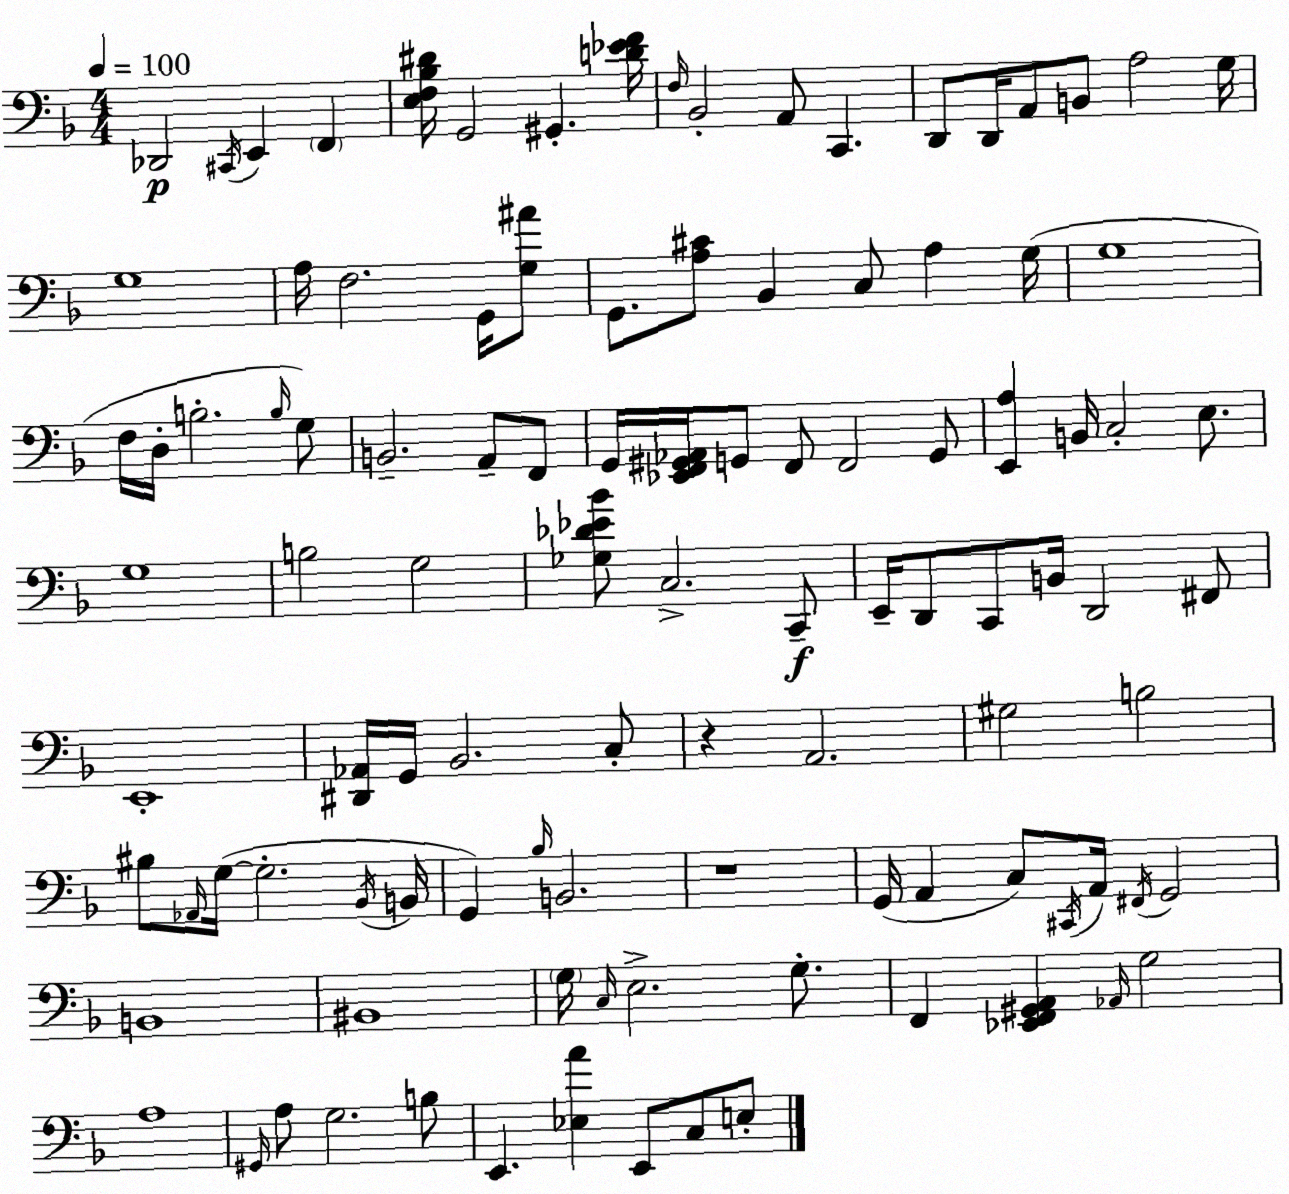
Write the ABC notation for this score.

X:1
T:
M:4/4
L:1/8
Q:1/4=100
K:F clef=bass
!p!_D,,4 {/^C,,/2} E,,2 F,,2 | [E,F,B,^D]/2 G,,4 .^G,,3 [=D_EF]/2 | {F,/2} .B,,4 A,, C,,3 | D,, D,,/2 A,, =B,, A,4 G,/2 |
G,8 | A,/2 F,6 G,,/2 [G,^A] | G,,3/2 [A,^C] B,,2 =C, A,2 (G,/2 | G,8 |
F,/2 .D,/2 .=B,6 {=B,/2} G,) | !tenuto!=B,,6 !tenuto!A,, F,, | G,,/2 [_E,,F,,^G,,_A,,]/2 =G,, F,, F,,4 =G,, | [E,,A,]2 =B,,/2 .C,4 E,3/2 |
G,8 | =B,4 G,4 | [_G,_D_EB] !accent!C,6 !f!!tenuto!C,, | !tenuto!E,,/2 D,, C,, =B,,/2 D,,4 ^F,, |
.E,,8 | [^D,,_A,,]/2 G,,/2 B,,6 .C, | z2 A,,6 | ^G,4 =B,4 |
^B, {_A,,/2} (G,/2- .G,6 {/_B,,/2} =B,,/2 | G,,2) {B,/2} =B,,6 | z8 | (G,,/2 A,,2 C,) {/^C,,/2} A,,/2 {/^F,,/2} G,,4 |
=B,,8 | ^B,,8 | G,/2 {C,/2} !accent!E,6 .G,3/2 | F,,2 [_E,,F,,^G,,A,,]2 {_A,,/2} =G,4 |
A,8 | {^G,,/2} A, =G,6 =B, | E,,3 [_E,A]2 =E,, C, .=E, |]